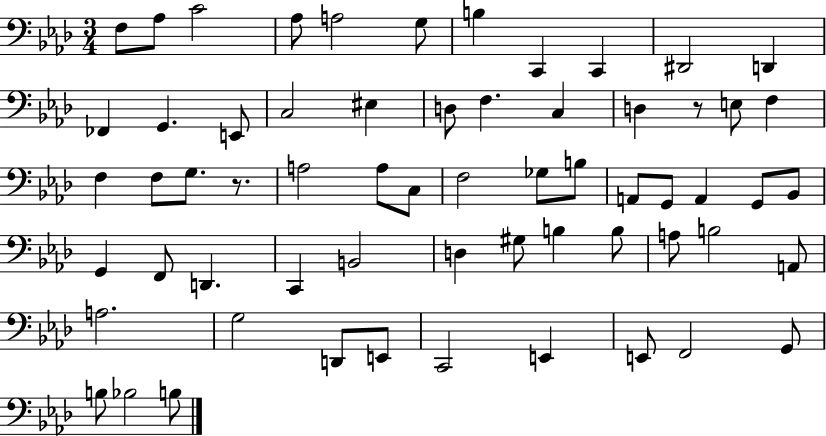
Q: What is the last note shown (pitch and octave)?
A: B3